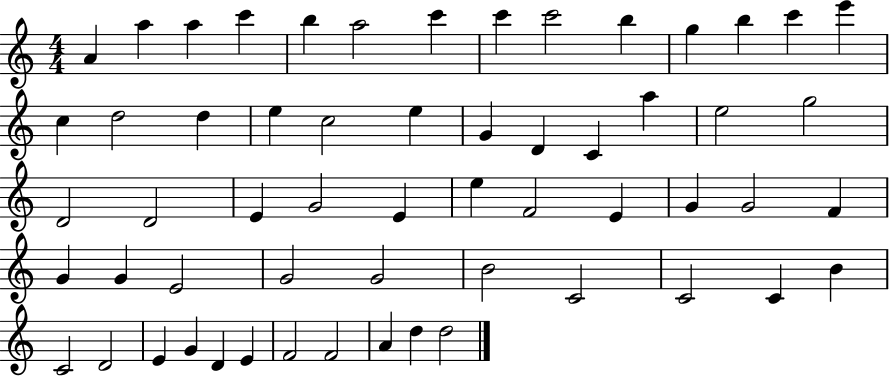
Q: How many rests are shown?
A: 0